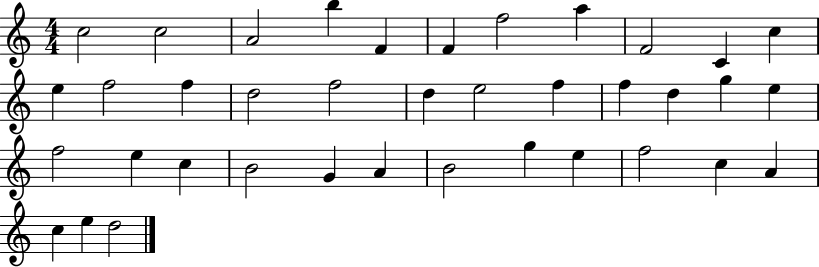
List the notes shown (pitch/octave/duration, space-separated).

C5/h C5/h A4/h B5/q F4/q F4/q F5/h A5/q F4/h C4/q C5/q E5/q F5/h F5/q D5/h F5/h D5/q E5/h F5/q F5/q D5/q G5/q E5/q F5/h E5/q C5/q B4/h G4/q A4/q B4/h G5/q E5/q F5/h C5/q A4/q C5/q E5/q D5/h